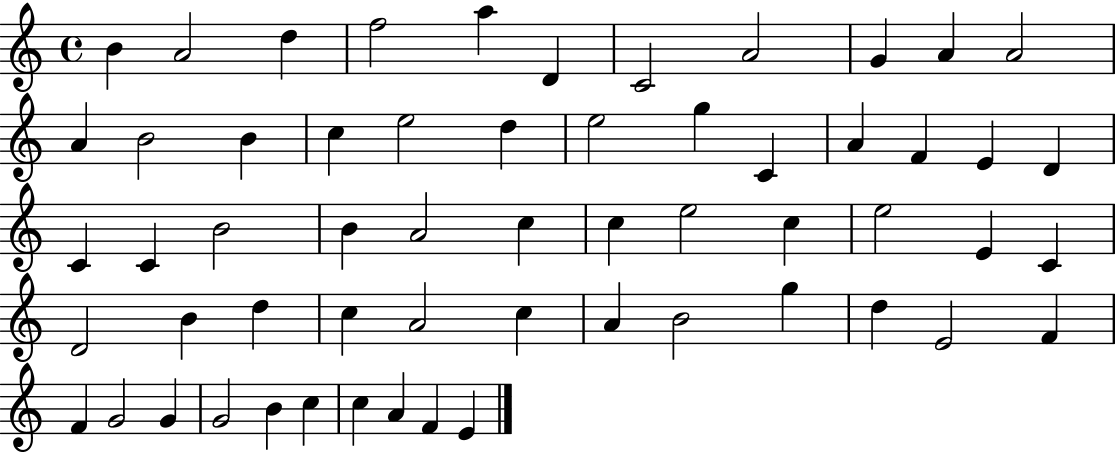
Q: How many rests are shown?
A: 0